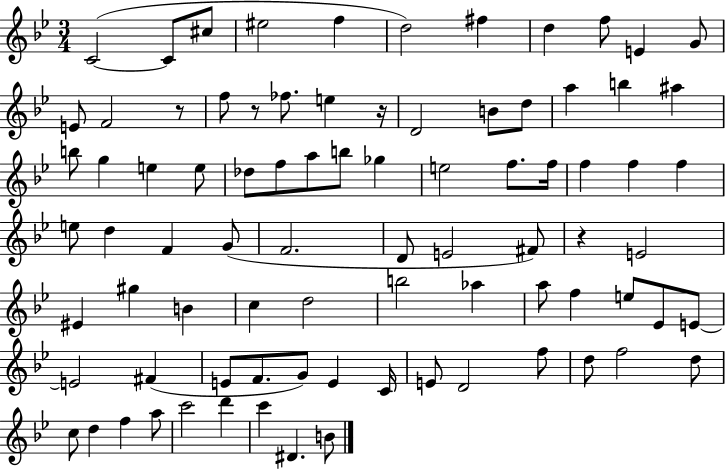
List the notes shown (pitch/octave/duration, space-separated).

C4/h C4/e C#5/e E#5/h F5/q D5/h F#5/q D5/q F5/e E4/q G4/e E4/e F4/h R/e F5/e R/e Fb5/e. E5/q R/s D4/h B4/e D5/e A5/q B5/q A#5/q B5/e G5/q E5/q E5/e Db5/e F5/e A5/e B5/e Gb5/q E5/h F5/e. F5/s F5/q F5/q F5/q E5/e D5/q F4/q G4/e F4/h. D4/e E4/h F#4/e R/q E4/h E#4/q G#5/q B4/q C5/q D5/h B5/h Ab5/q A5/e F5/q E5/e Eb4/e E4/e E4/h F#4/q E4/e F4/e. G4/e E4/q C4/s E4/e D4/h F5/e D5/e F5/h D5/e C5/e D5/q F5/q A5/e C6/h D6/q C6/q D#4/q. B4/e